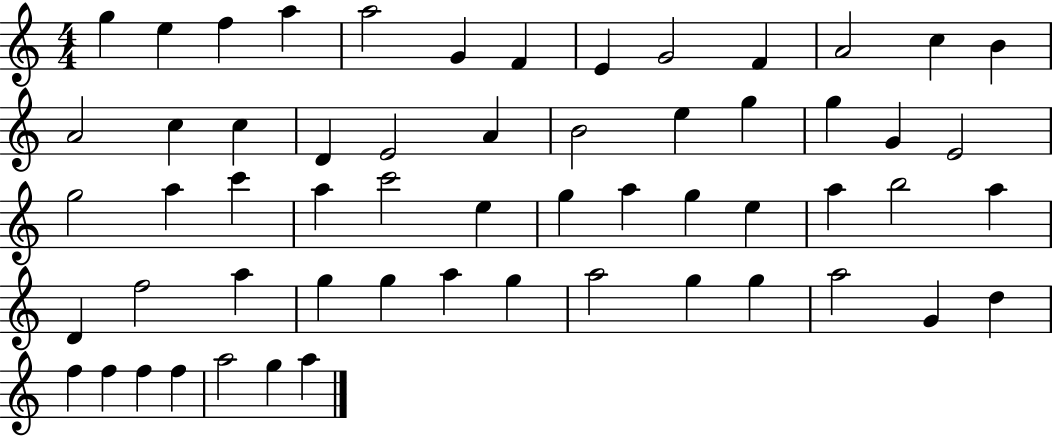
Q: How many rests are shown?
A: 0